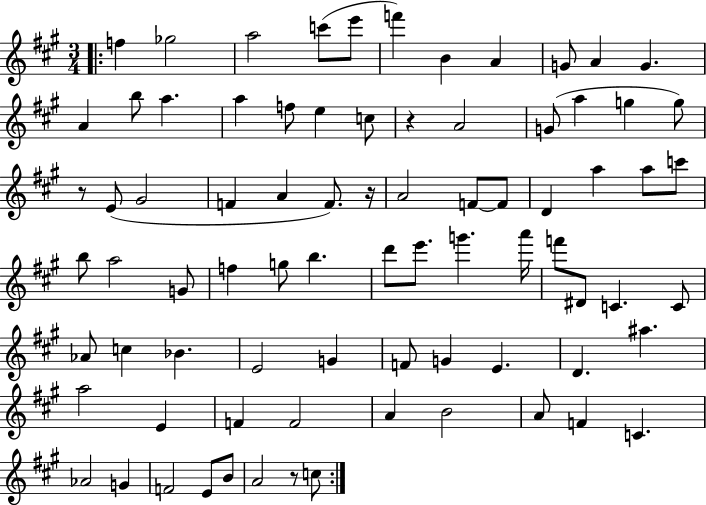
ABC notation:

X:1
T:
M:3/4
L:1/8
K:A
|: =f2 _g4 | a4 (=c' e' | =f'2) B2 A2 | =G A2 =G3 |
A2 b a3 | a2 =f e2 =c | z2 A4 | (=G a2 =g2 =g) |
z (E G4 | =F2 A2 =F3/2) z/2 | A4 =F- =F | D2 a2 a =c' |
b a4 =G | =f2 =g b3 | d' e'3/2 =g'3 a'/2 | =f' ^D =C3 =C |
_A =c2 _B3 | E4 =G2 | =F =G2 E3 | D3 ^a3 |
a4 E2 | =F2 =F4 | A2 B4 | A =F2 =C3 |
_A4 =G2 | =F4 E B | A4 z =c :|